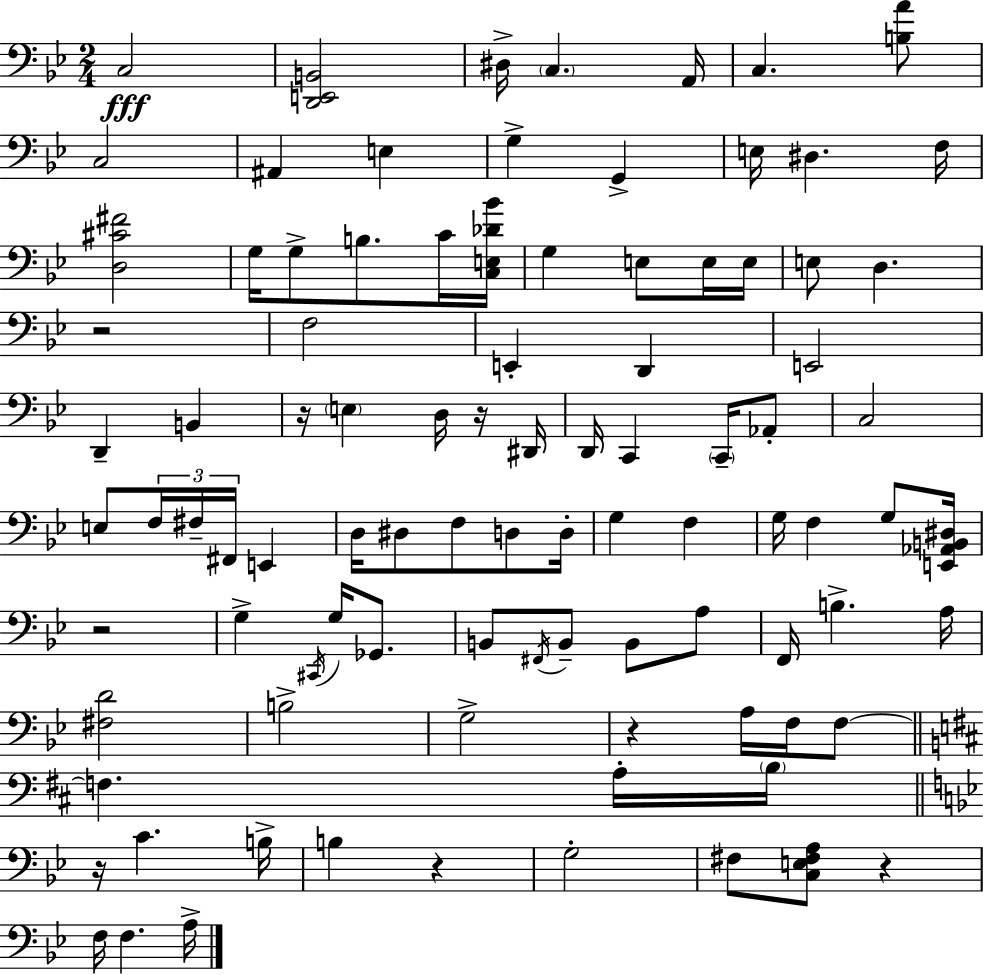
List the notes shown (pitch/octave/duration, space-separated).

C3/h [D2,E2,B2]/h D#3/s C3/q. A2/s C3/q. [B3,A4]/e C3/h A#2/q E3/q G3/q G2/q E3/s D#3/q. F3/s [D3,C#4,F#4]/h G3/s G3/e B3/e. C4/s [C3,E3,Db4,Bb4]/s G3/q E3/e E3/s E3/s E3/e D3/q. R/h F3/h E2/q D2/q E2/h D2/q B2/q R/s E3/q D3/s R/s D#2/s D2/s C2/q C2/s Ab2/e C3/h E3/e 3(F3/s F#3/s F#2/s) E2/q D3/s D#3/e F3/e D3/e D3/s G3/q F3/q G3/s F3/q G3/e [E2,Ab2,B2,D#3]/s R/h G3/q {C#2/s} G3/s Gb2/e. B2/e {F#2/s} B2/e B2/e A3/e F2/s B3/q. A3/s [F#3,D4]/h B3/h G3/h R/q A3/s F3/s F3/e F3/q. A3/s B3/s R/s C4/q. B3/s B3/q R/q G3/h F#3/e [C3,E3,F#3,A3]/e R/q F3/s F3/q. A3/s